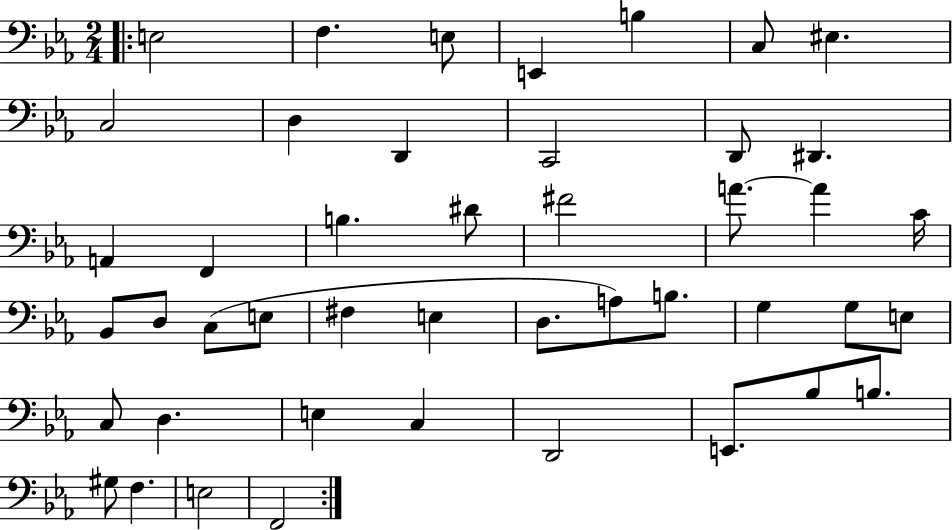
{
  \clef bass
  \numericTimeSignature
  \time 2/4
  \key ees \major
  \repeat volta 2 { \bar ".|:" e2 | f4. e8 | e,4 b4 | c8 eis4. | \break c2 | d4 d,4 | c,2 | d,8 dis,4. | \break a,4 f,4 | b4. dis'8 | fis'2 | a'8.~ a'4 c'16 | \break bes,8 d8 c8( e8 | fis4 e4 | d8. a8) b8. | g4 g8 e8 | \break c8 d4. | e4 c4 | d,2 | e,8. bes8 b8. | \break gis8 f4. | e2 | f,2 | }
}